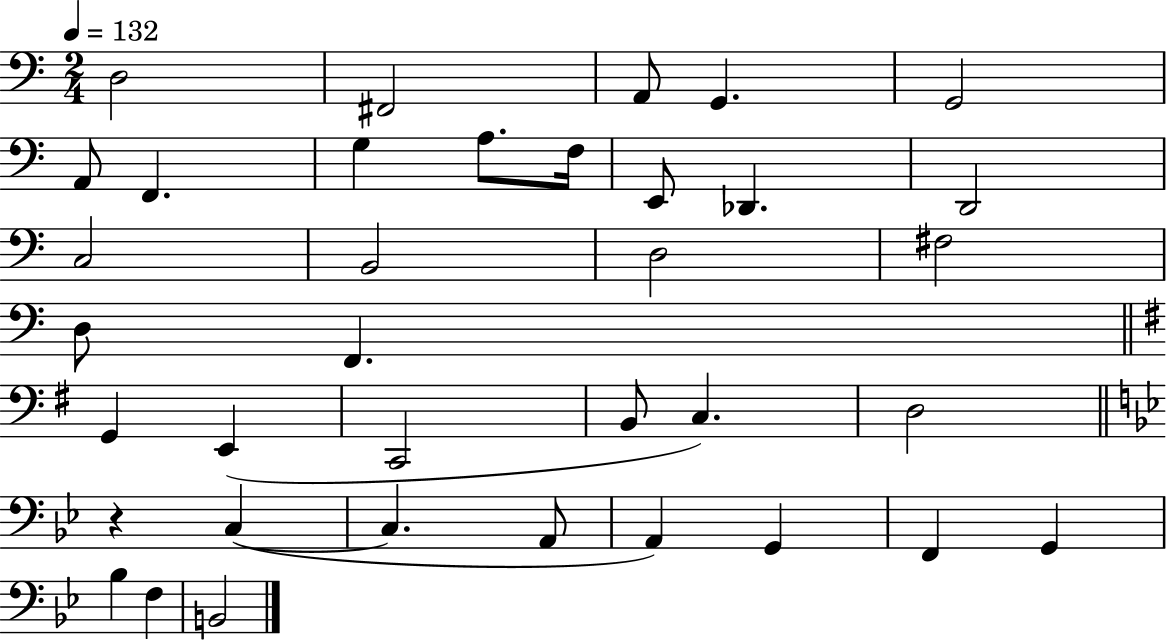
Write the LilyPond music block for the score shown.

{
  \clef bass
  \numericTimeSignature
  \time 2/4
  \key c \major
  \tempo 4 = 132
  d2 | fis,2 | a,8 g,4. | g,2 | \break a,8 f,4. | g4 a8. f16 | e,8 des,4. | d,2 | \break c2 | b,2 | d2 | fis2 | \break d8 f,4. | \bar "||" \break \key e \minor g,4 e,4( | c,2 | b,8 c4.) | d2 | \break \bar "||" \break \key bes \major r4 c4~( | c4. a,8 | a,4) g,4 | f,4 g,4 | \break bes4 f4 | b,2 | \bar "|."
}